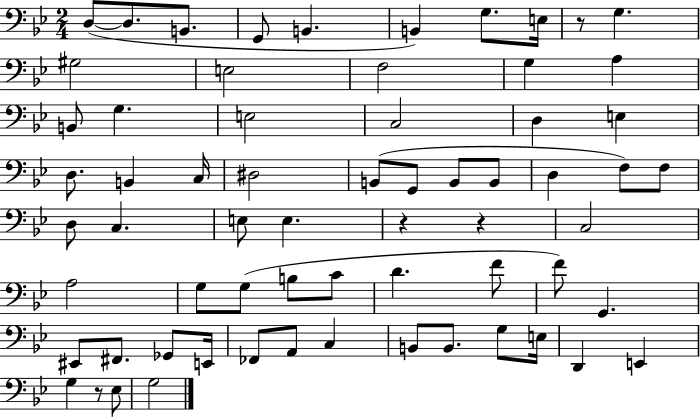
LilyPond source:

{
  \clef bass
  \numericTimeSignature
  \time 2/4
  \key bes \major
  d8~( d8. b,8. | g,8 b,4. | b,4) g8. e16 | r8 g4. | \break gis2 | e2 | f2 | g4 a4 | \break b,8 g4. | e2 | c2 | d4 e4 | \break d8. b,4 c16 | dis2 | b,8( g,8 b,8 b,8 | d4 f8) f8 | \break d8 c4. | e8 e4. | r4 r4 | c2 | \break a2 | g8 g8( b8 c'8 | d'4. f'8 | f'8) g,4. | \break eis,8 fis,8. ges,8 e,16 | fes,8 a,8 c4 | b,8 b,8. g8 e16 | d,4 e,4 | \break g4 r8 ees8 | g2 | \bar "|."
}